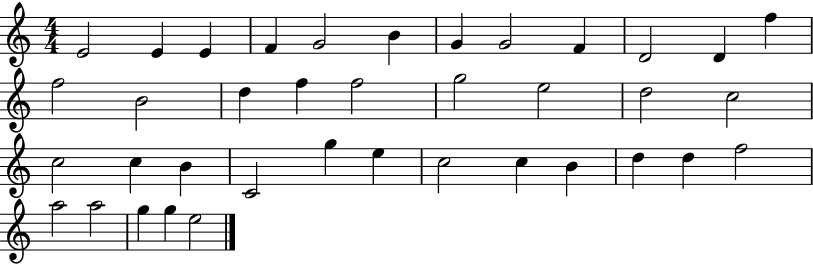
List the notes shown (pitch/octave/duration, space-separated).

E4/h E4/q E4/q F4/q G4/h B4/q G4/q G4/h F4/q D4/h D4/q F5/q F5/h B4/h D5/q F5/q F5/h G5/h E5/h D5/h C5/h C5/h C5/q B4/q C4/h G5/q E5/q C5/h C5/q B4/q D5/q D5/q F5/h A5/h A5/h G5/q G5/q E5/h